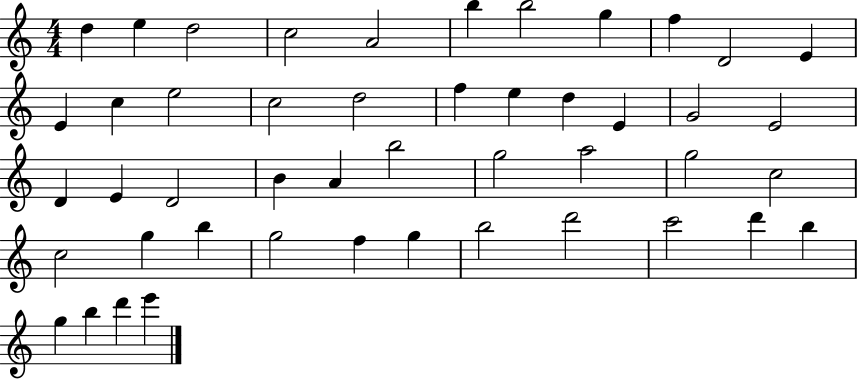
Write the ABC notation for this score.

X:1
T:
M:4/4
L:1/8
K:C
d2 e2 d4 | c4 A4 | b2 b4 g2 | f2 D4 E2 |
E2 c2 e4 | c4 d4 | f2 e2 d2 E2 | G4 E4 |
D2 E2 D4 | B2 A2 b4 | g4 a4 | g4 c4 |
c4 g2 b2 | g4 f2 g2 | b4 d'4 | c'4 d'2 b2 |
g2 b2 d'2 e'2 |]